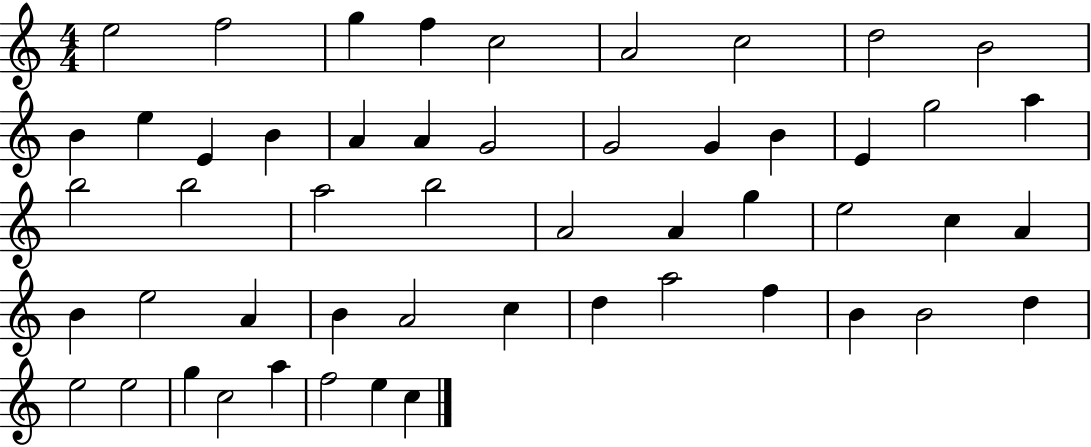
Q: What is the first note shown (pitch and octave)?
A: E5